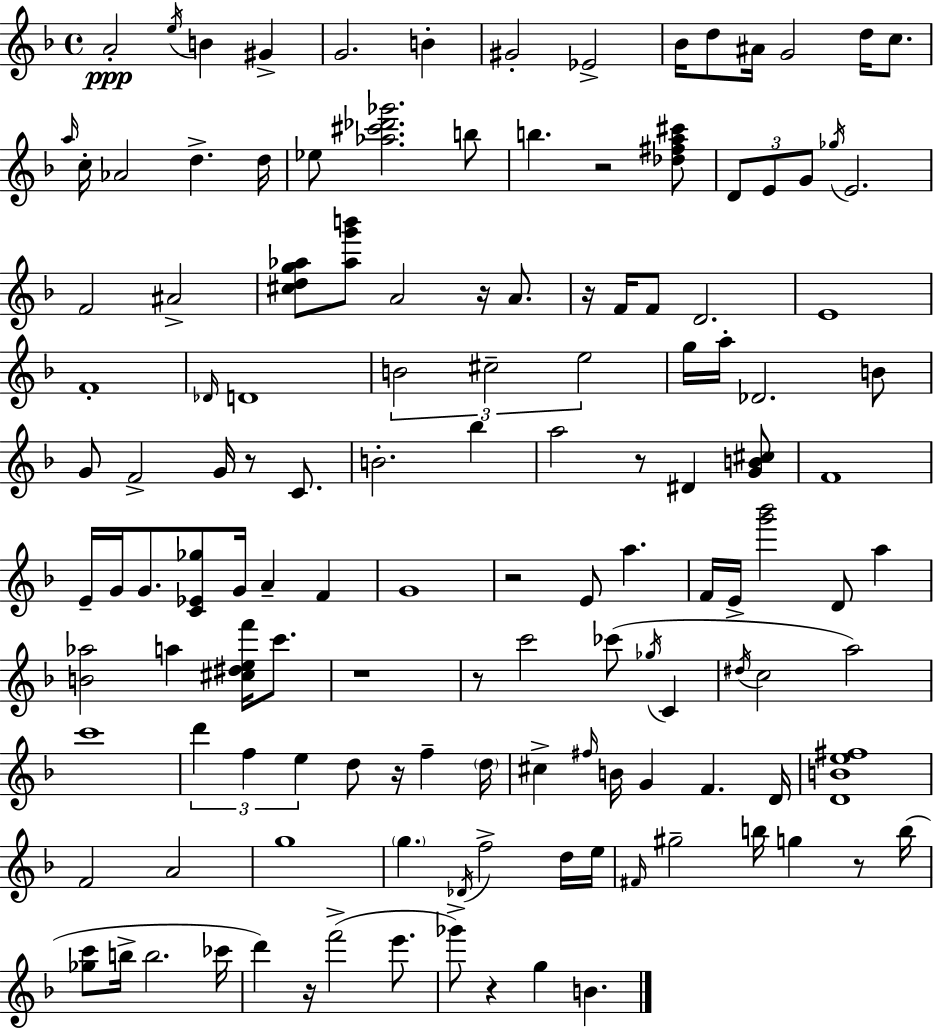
A4/h {E5/s} B4/q G#4/q G4/h. B4/q G#4/h Eb4/h Bb4/s D5/e A#4/s G4/h D5/s C5/e. {A5/s} C5/s Ab4/h D5/q. D5/s Eb5/e [Ab5,C#6,Db6,Gb6]/h. B5/e B5/q. R/h [Db5,F#5,A5,C#6]/e 3(D4/e E4/e G4/e) {Gb5/s} E4/h. F4/h A#4/h [C#5,D5,G5,Ab5]/e [Ab5,G6,B6]/e A4/h R/s A4/e. R/s F4/s F4/e D4/h. E4/w F4/w {Db4/s} D4/w 3(B4/h C#5/h E5/h) G5/s A5/s Db4/h. B4/e G4/e F4/h G4/s R/e C4/e. B4/h. Bb5/q A5/h R/e D#4/q [G4,B4,C#5]/e F4/w E4/s G4/s G4/e. [C4,Eb4,Gb5]/e G4/s A4/q F4/q G4/w R/h E4/e A5/q. F4/s E4/s [G6,Bb6]/h D4/e A5/q [B4,Ab5]/h A5/q [C#5,D#5,E5,F6]/s C6/e. R/w R/e C6/h Cb6/e {Gb5/s} C4/q {D#5/s} C5/h A5/h C6/w 3(D6/q F5/q E5/q) D5/e R/s F5/q D5/s C#5/q {F#5/s} B4/s G4/q F4/q. D4/s [D4,B4,E5,F#5]/w F4/h A4/h G5/w G5/q. {Db4/s} F5/h D5/s E5/s {F#4/s} G#5/h B5/s G5/q R/e B5/s [Gb5,C6]/e B5/s B5/h. Cb6/s D6/q R/s F6/h E6/e. Gb6/e R/q G5/q B4/q.